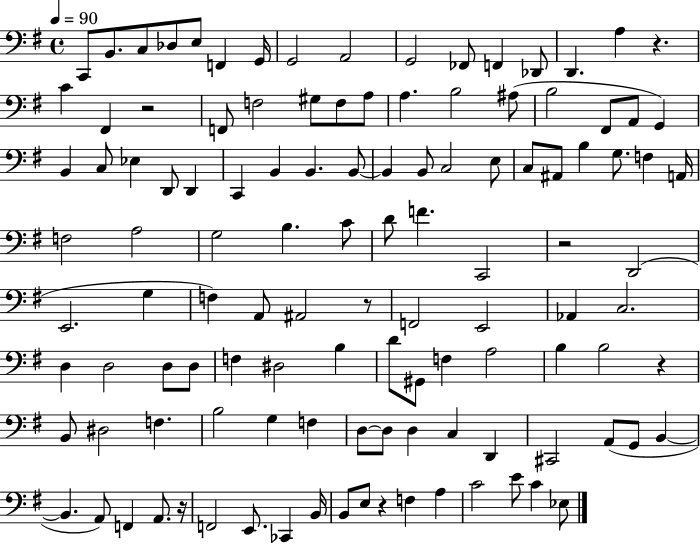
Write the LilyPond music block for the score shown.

{
  \clef bass
  \time 4/4
  \defaultTimeSignature
  \key g \major
  \tempo 4 = 90
  c,8 b,8. c8 des8 e8 f,4 g,16 | g,2 a,2 | g,2 fes,8 f,4 des,8 | d,4. a4 r4. | \break c'4 fis,4 r2 | f,8 f2 gis8 f8 a8 | a4. b2 ais8( | b2 fis,8 a,8 g,4) | \break b,4 c8 ees4 d,8 d,4 | c,4 b,4 b,4. b,8~ | b,4 b,8 c2 e8 | c8 ais,8 b4 g8. f4 a,16 | \break f2 a2 | g2 b4. c'8 | d'8 f'4. c,2 | r2 d,2( | \break e,2. g4 | f4) a,8 ais,2 r8 | f,2 e,2 | aes,4 c2. | \break d4 d2 d8 d8 | f4 dis2 b4 | d'8 gis,8 f4 a2 | b4 b2 r4 | \break b,8 dis2 f4. | b2 g4 f4 | d8~ d8 d4 c4 d,4 | cis,2 a,8( g,8 b,4~ | \break b,4. a,8) f,4 a,8. r16 | f,2 e,8. ces,4 b,16 | b,8 e8 r4 f4 a4 | c'2 e'8 c'4 ees8 | \break \bar "|."
}